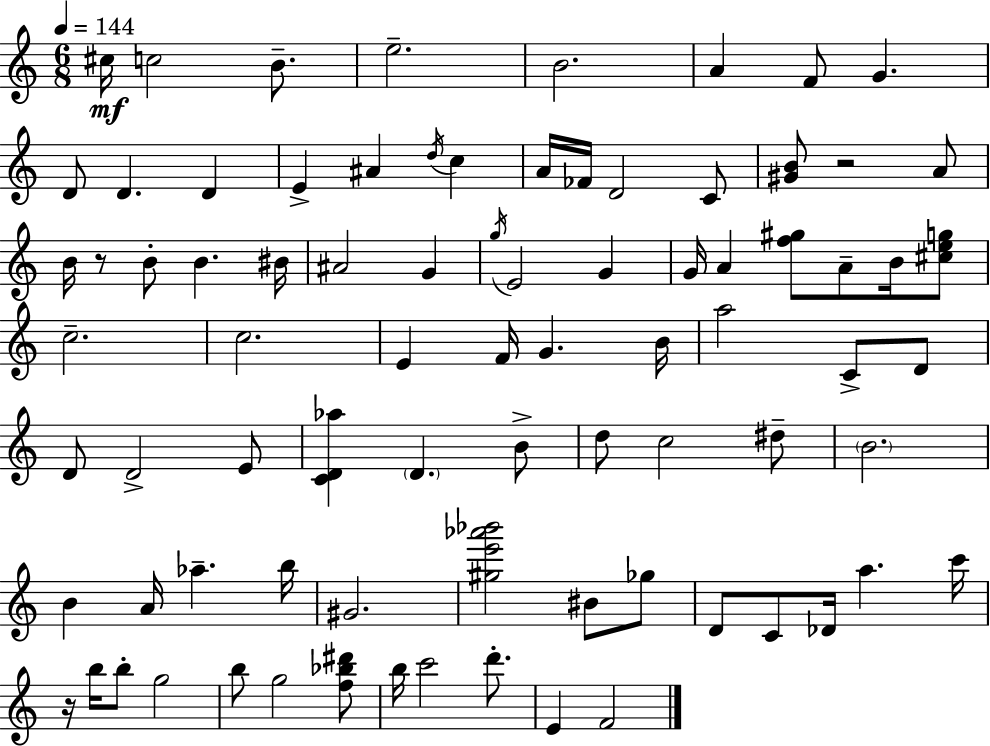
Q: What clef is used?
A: treble